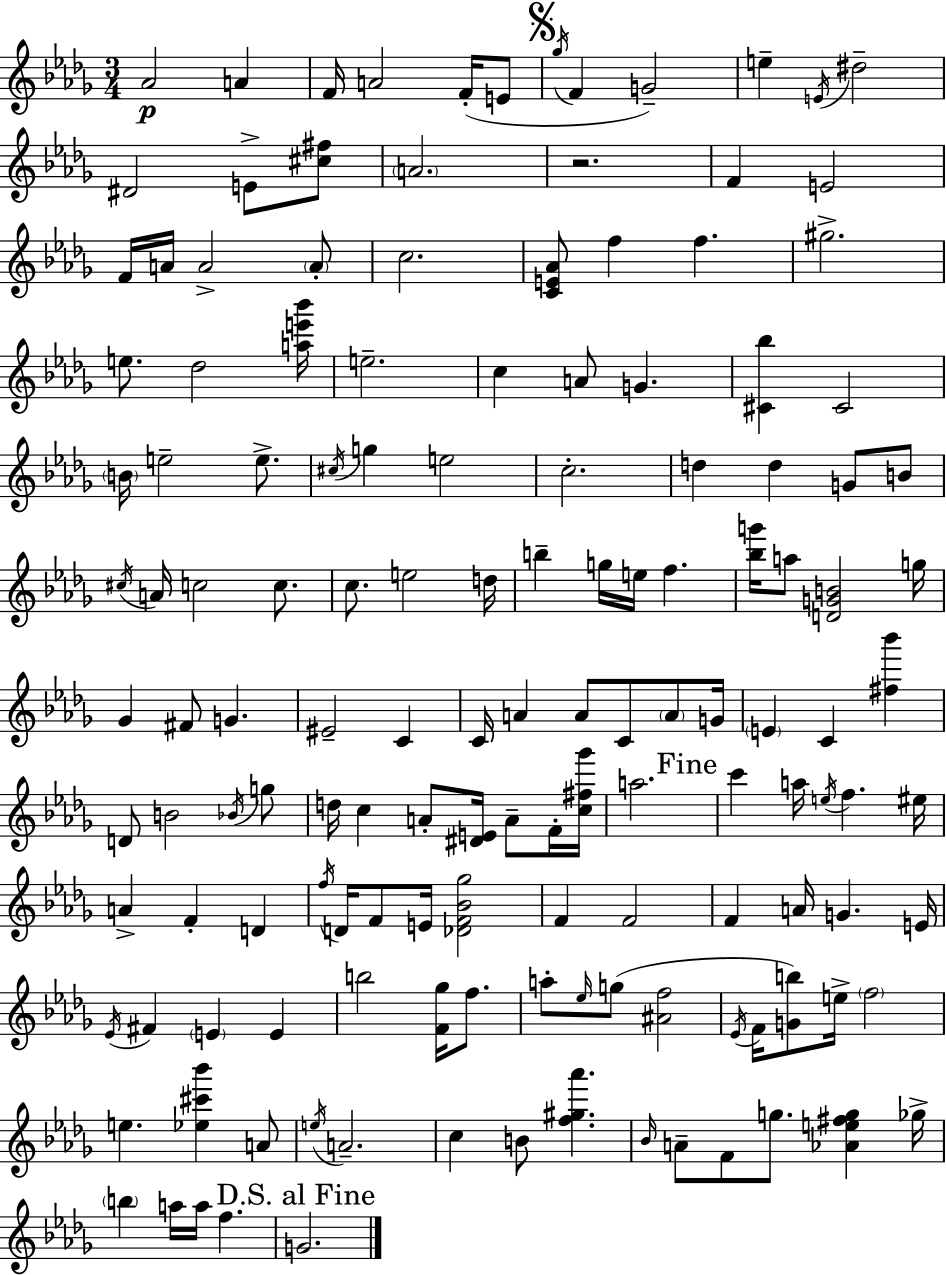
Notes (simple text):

Ab4/h A4/q F4/s A4/h F4/s E4/e {Gb5/s} F4/q G4/h E5/q {E4/s} D#5/h D#4/h E4/e [C#5,F#5]/e A4/h. R/h. F4/q E4/h F4/s A4/s A4/h A4/e C5/h. [C4,E4,Ab4]/e F5/q F5/q. G#5/h. E5/e. Db5/h [A5,E6,Bb6]/s E5/h. C5/q A4/e G4/q. [C#4,Bb5]/q C#4/h B4/s E5/h E5/e. {C#5/s} G5/q E5/h C5/h. D5/q D5/q G4/e B4/e {C#5/s} A4/s C5/h C5/e. C5/e. E5/h D5/s B5/q G5/s E5/s F5/q. [Bb5,G6]/s A5/e [D4,G4,B4]/h G5/s Gb4/q F#4/e G4/q. E#4/h C4/q C4/s A4/q A4/e C4/e A4/e G4/s E4/q C4/q [F#5,Bb6]/q D4/e B4/h {Bb4/s} G5/e D5/s C5/q A4/e [D#4,E4]/s A4/e F4/s [C5,F#5,Gb6]/s A5/h. C6/q A5/s {E5/s} F5/q. E#5/s A4/q F4/q D4/q {F5/s} D4/s F4/e E4/s [Db4,F4,Bb4,Gb5]/h F4/q F4/h F4/q A4/s G4/q. E4/s {Eb4/s} F#4/q E4/q E4/q B5/h [F4,Gb5]/s F5/e. A5/e {Eb5/s} G5/e [A#4,F5]/h {Eb4/s} F4/s [G4,B5]/e E5/s F5/h E5/q. [Eb5,C#6,Bb6]/q A4/e {E5/s} A4/h. C5/q B4/e [F5,G#5,Ab6]/q. {Bb4/s} A4/e F4/e G5/e. [Ab4,E5,F#5,G5]/q Gb5/s B5/q A5/s A5/s F5/q. G4/h.